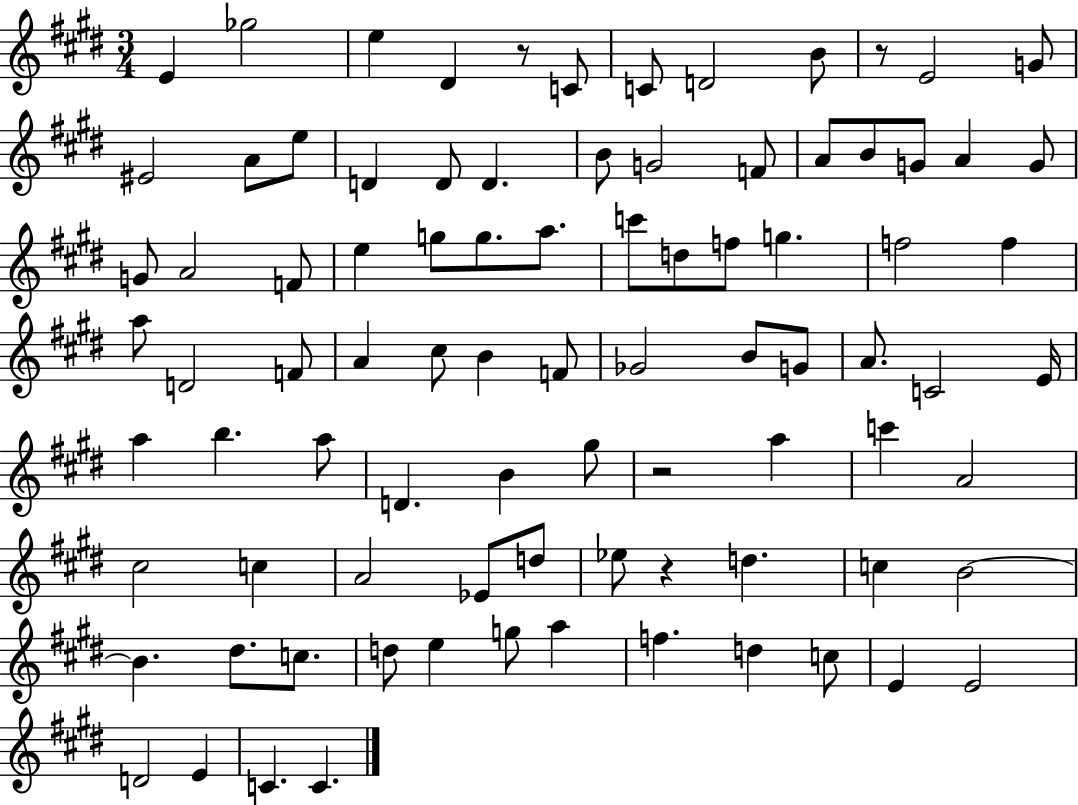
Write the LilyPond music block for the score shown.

{
  \clef treble
  \numericTimeSignature
  \time 3/4
  \key e \major
  e'4 ges''2 | e''4 dis'4 r8 c'8 | c'8 d'2 b'8 | r8 e'2 g'8 | \break eis'2 a'8 e''8 | d'4 d'8 d'4. | b'8 g'2 f'8 | a'8 b'8 g'8 a'4 g'8 | \break g'8 a'2 f'8 | e''4 g''8 g''8. a''8. | c'''8 d''8 f''8 g''4. | f''2 f''4 | \break a''8 d'2 f'8 | a'4 cis''8 b'4 f'8 | ges'2 b'8 g'8 | a'8. c'2 e'16 | \break a''4 b''4. a''8 | d'4. b'4 gis''8 | r2 a''4 | c'''4 a'2 | \break cis''2 c''4 | a'2 ees'8 d''8 | ees''8 r4 d''4. | c''4 b'2~ | \break b'4. dis''8. c''8. | d''8 e''4 g''8 a''4 | f''4. d''4 c''8 | e'4 e'2 | \break d'2 e'4 | c'4. c'4. | \bar "|."
}